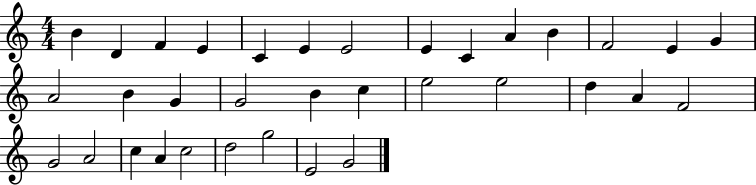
{
  \clef treble
  \numericTimeSignature
  \time 4/4
  \key c \major
  b'4 d'4 f'4 e'4 | c'4 e'4 e'2 | e'4 c'4 a'4 b'4 | f'2 e'4 g'4 | \break a'2 b'4 g'4 | g'2 b'4 c''4 | e''2 e''2 | d''4 a'4 f'2 | \break g'2 a'2 | c''4 a'4 c''2 | d''2 g''2 | e'2 g'2 | \break \bar "|."
}